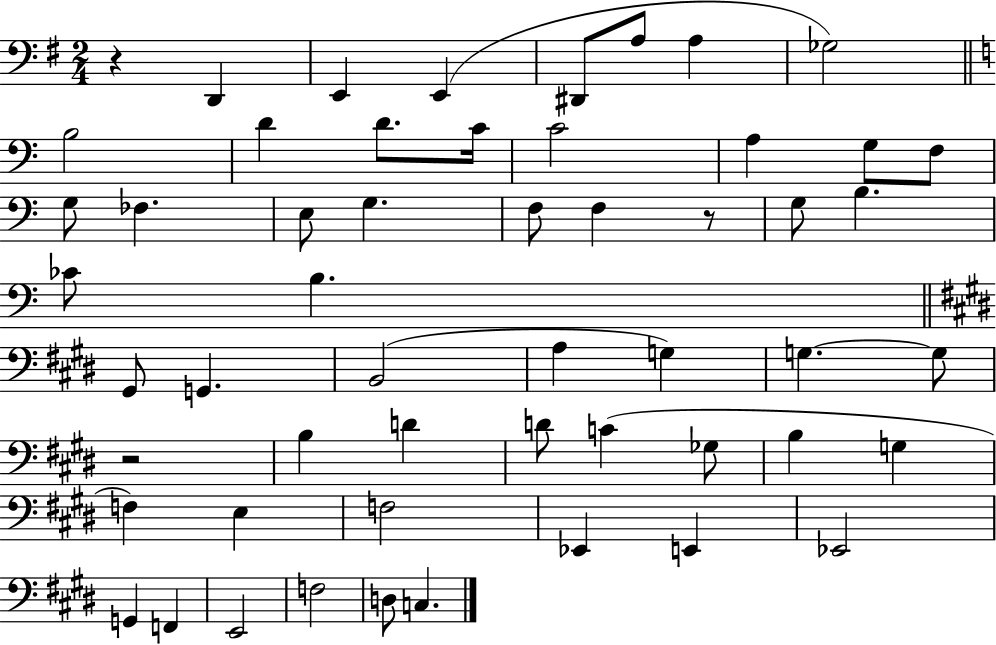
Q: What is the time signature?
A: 2/4